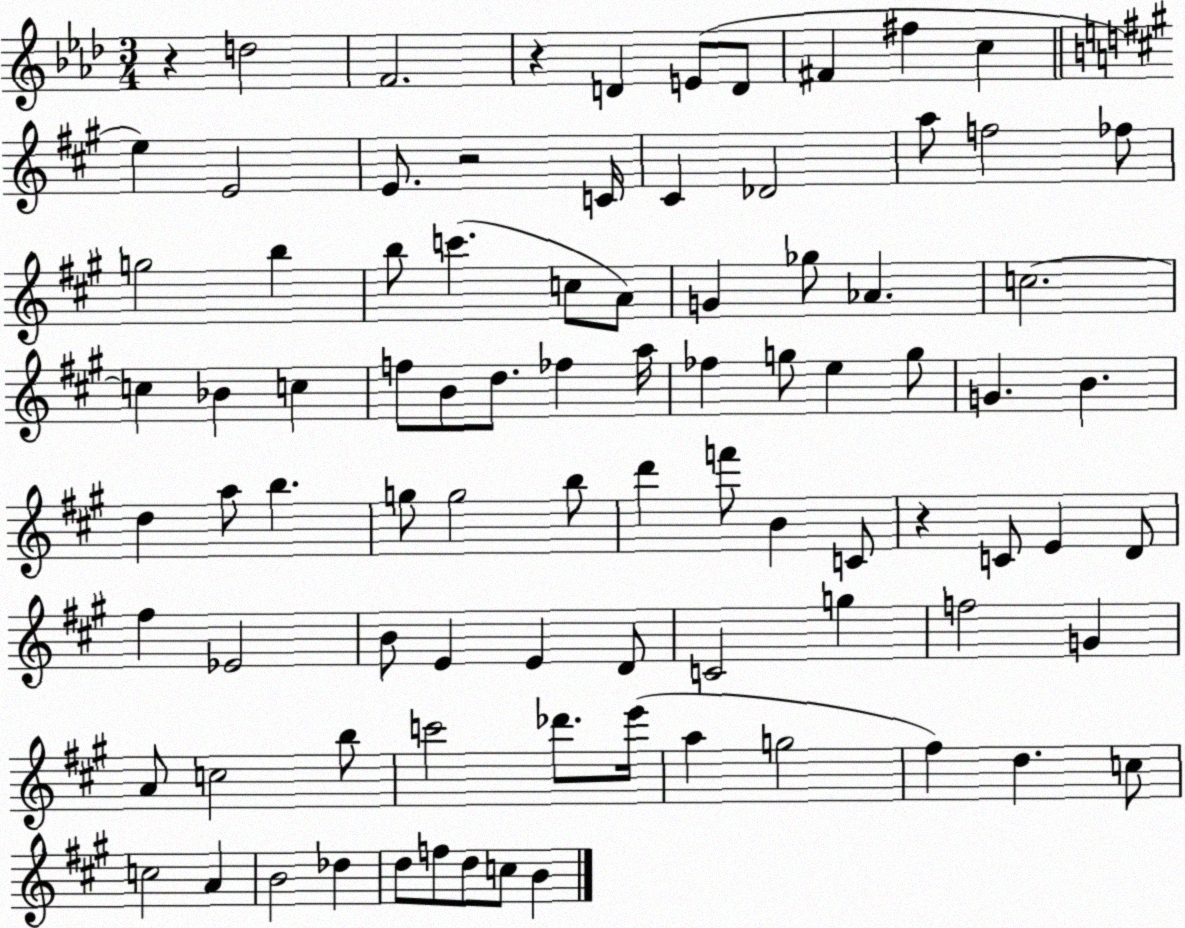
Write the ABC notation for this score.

X:1
T:
M:3/4
L:1/8
K:Ab
z2 =d4 | F6 | z2 =D2 (=E =D | ^F2 ^f2 c2 ||
K:A
e2) E4 | E3/2 z4 =C/2 | C2 _D4 | a =f4 _f |
=g4 b2 | b (=c'3 =c A) | =G2 _g _A3 | =c6- |
=c2 _B2 =c2 | =f B d3/2 _f2 a/2 | _f2 =g e2 =g | =G3 B3 |
d2 a b3 | =g =g4 b | d'2 =f' B2 =C | z2 =C E2 D |
f2 _E4 | B E2 E2 D | =C4 =g2 | =f4 =G2 |
A =c4 b | =c'4 _d'3/2 (e'/2 | a2 =g4 | f2) d3 =c |
=c4 A2 | B4 _d2 | d =f d =c B2 |]